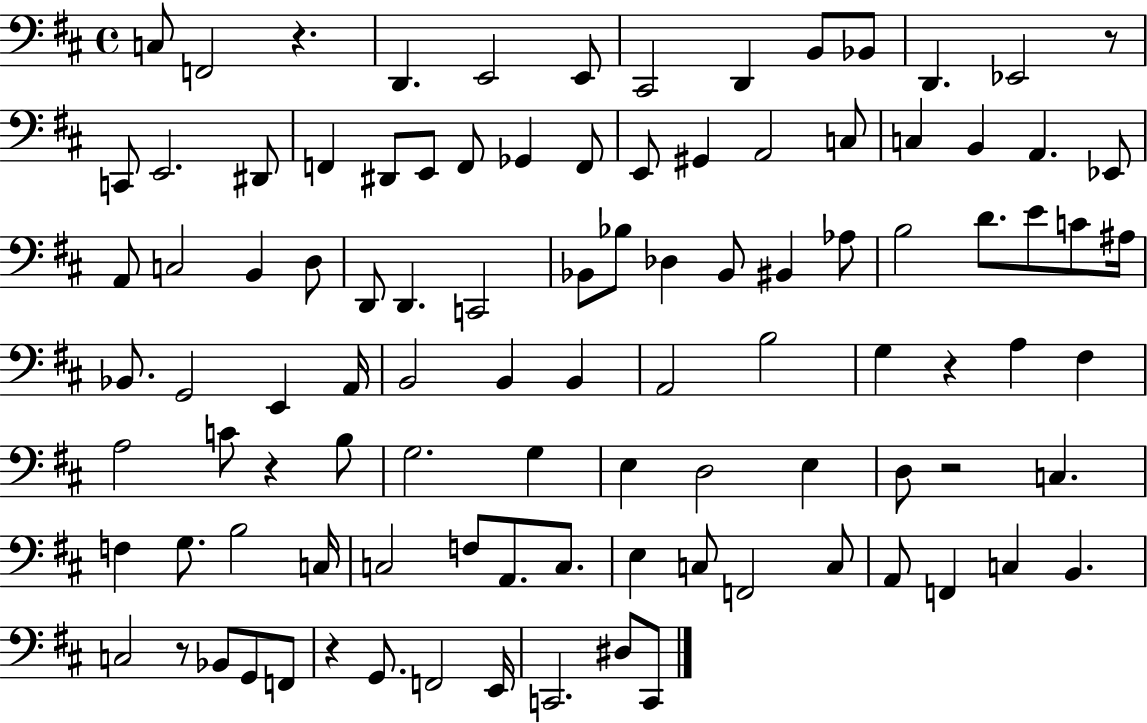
X:1
T:
M:C
L:1/8
K:D clef=bass
=C, =F,,4 z3 | D,,3 E,,4 E,, | C,,4 D,,2 B,, _B,, | D,,3 _E,,4 z |
=C,, E,,6 ^D,, | =F,,2 ^D,, E,, =F,, _G,,2 =F,, | E,, ^G,,2 A,,4 =C, | =C,2 B,,2 A,,3 _E,, |
A,, =C,4 B,,2 D, | D,, D,,3 =C,,4 | _B,, _B, _D,2 _B,, ^B,,2 _A, | B,4 D3/2 E =C ^A,/2 |
_B,,3/2 G,,4 E,,2 A,,/2 | B,,4 B,,2 B,,2 | A,,4 B,4 | G,2 z2 A,2 F,2 |
A,4 =C z2 B, | G,6 G,2 | E,2 D,4 E,2 | D, z4 =C,3 |
=F,2 G,3/2 B,4 =C,/2 | =C,4 =F, A,,3/2 =C,3/2 | E,2 =C, =F,,4 =C, | A,, =F,,2 =C,2 B,,3 |
=C,4 z _B,, G,, =F,, | z2 G,,3/2 =F,,4 E,,/2 | =C,,6 ^D, =C,, |]